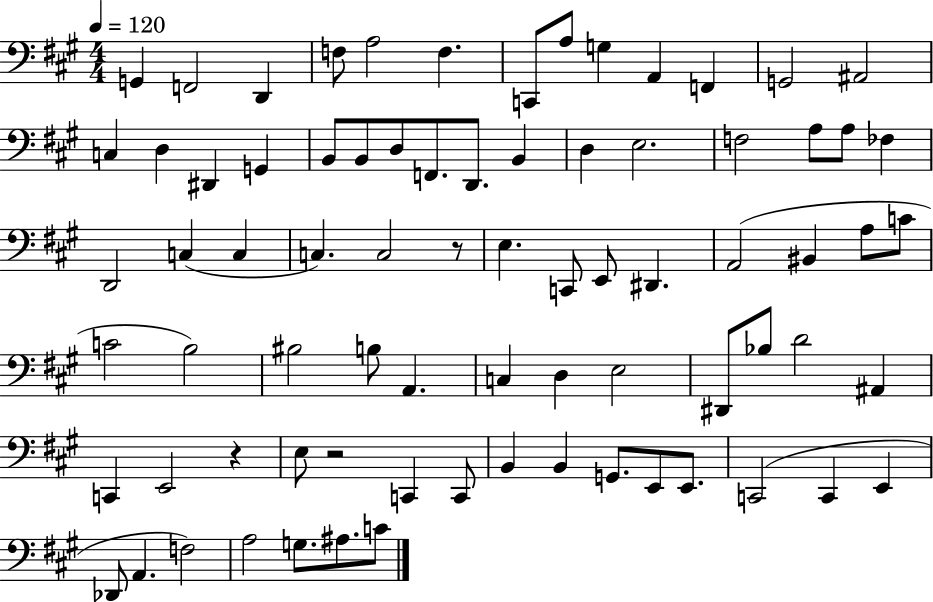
X:1
T:
M:4/4
L:1/8
Q:1/4=120
K:A clef=bass
=G,,2 =F,,4 D,,2 | =F, A,4 =F,3 | =C,, A, =G,2 A,,2 =F,,2 | =G,,4 ^A,,4 |
=C,2 D,2 ^D,,2 =G,,2 | B,, B,, D, =F,,3/2 D,,3/2 B,,2 | D,2 E,6 | =F,4 A, A, _F,2 |
D,,4 (=C,2 =C,2 | =C,3) =C,4 z | E,3 =C,, E,, ^D,,3 | (A,,4 ^B,,2 A, =C |
=C4 B,4) | ^B,4 =B, A,,3 | =C,2 D,2 E,4 | ^D,, _B, =D4 ^A,,2 |
=C,,2 E,,4 z2 | E, z4 =C,,2 =C,, | B,,2 B,,2 =G,,3/2 E,, E,,3/2 | (=C,,4 =C,,2 E,,2 |
_D,, A,,3 =F,4) | A,4 =G,3/2 ^A,3/2 =C |]